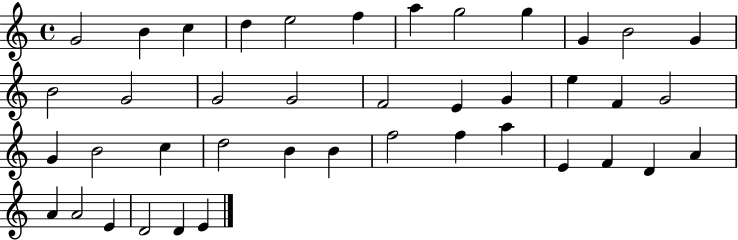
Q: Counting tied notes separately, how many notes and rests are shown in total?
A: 41